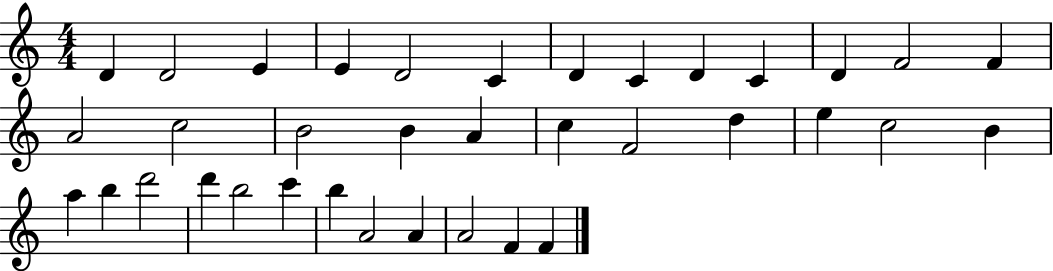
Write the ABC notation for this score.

X:1
T:
M:4/4
L:1/8
K:C
D2 D4 E2 | E2 D4 C2 | D2 C2 D2 C2 | D2 F4 F2 |
A4 c4 | B4 B2 A2 | c2 F4 d2 | e2 c4 B2 |
a2 b2 d'4 | d'2 b4 c'2 | b2 A4 A2 | A4 F2 F2 |]